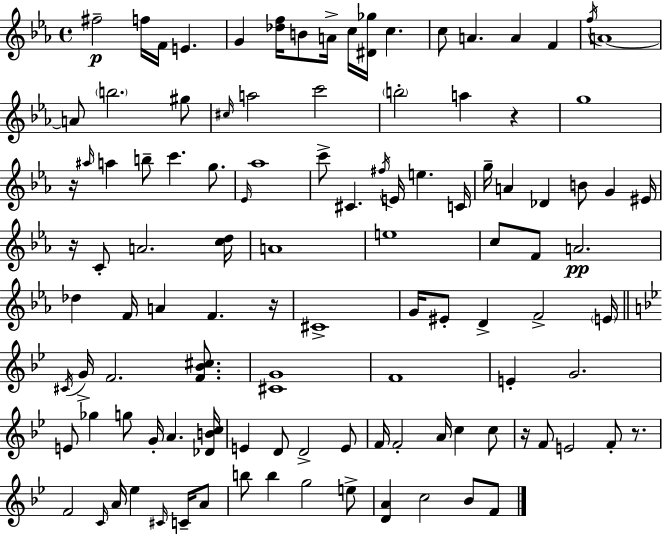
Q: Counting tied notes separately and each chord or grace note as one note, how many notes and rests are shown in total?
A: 110